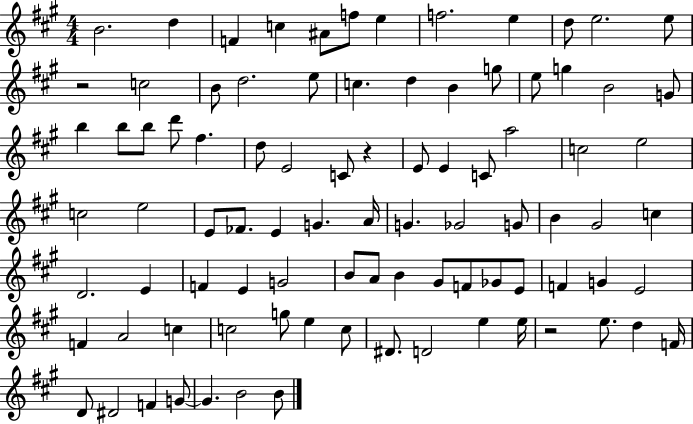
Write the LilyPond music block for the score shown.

{
  \clef treble
  \numericTimeSignature
  \time 4/4
  \key a \major
  b'2. d''4 | f'4 c''4 ais'8 f''8 e''4 | f''2. e''4 | d''8 e''2. e''8 | \break r2 c''2 | b'8 d''2. e''8 | c''4. d''4 b'4 g''8 | e''8 g''4 b'2 g'8 | \break b''4 b''8 b''8 d'''8 fis''4. | d''8 e'2 c'8 r4 | e'8 e'4 c'8 a''2 | c''2 e''2 | \break c''2 e''2 | e'8 fes'8. e'4 g'4. a'16 | g'4. ges'2 g'8 | b'4 gis'2 c''4 | \break d'2. e'4 | f'4 e'4 g'2 | b'8 a'8 b'4 gis'8 f'8 ges'8 e'8 | f'4 g'4 e'2 | \break f'4 a'2 c''4 | c''2 g''8 e''4 c''8 | dis'8. d'2 e''4 e''16 | r2 e''8. d''4 f'16 | \break d'8 dis'2 f'4 g'8~ | g'4. b'2 b'8 | \bar "|."
}